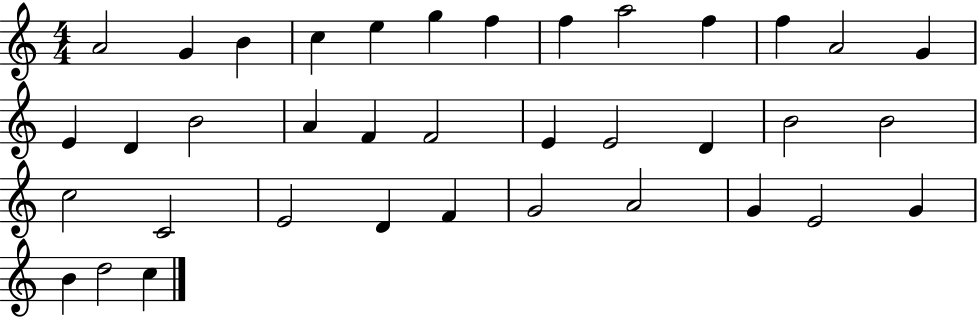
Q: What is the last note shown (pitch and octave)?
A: C5